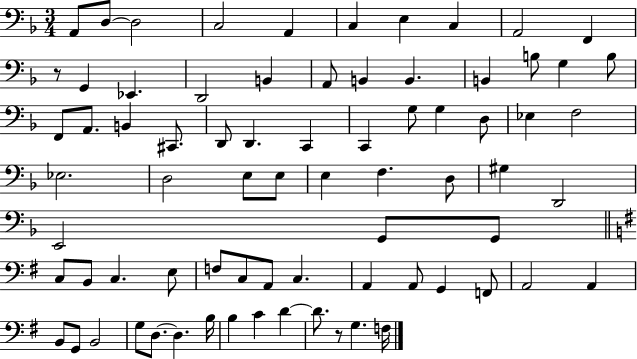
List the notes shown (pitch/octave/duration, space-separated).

A2/e D3/e D3/h C3/h A2/q C3/q E3/q C3/q A2/h F2/q R/e G2/q Eb2/q. D2/h B2/q A2/e B2/q B2/q. B2/q B3/e G3/q B3/e F2/e A2/e. B2/q C#2/e. D2/e D2/q. C2/q C2/q G3/e G3/q D3/e Eb3/q F3/h Eb3/h. D3/h E3/e E3/e E3/q F3/q. D3/e G#3/q D2/h E2/h G2/e G2/e C3/e B2/e C3/q. E3/e F3/e C3/e A2/e C3/q. A2/q A2/e G2/q F2/e A2/h A2/q B2/e G2/e B2/h G3/e D3/e. D3/q. B3/s B3/q C4/q D4/q D4/e. R/e G3/q. F3/s